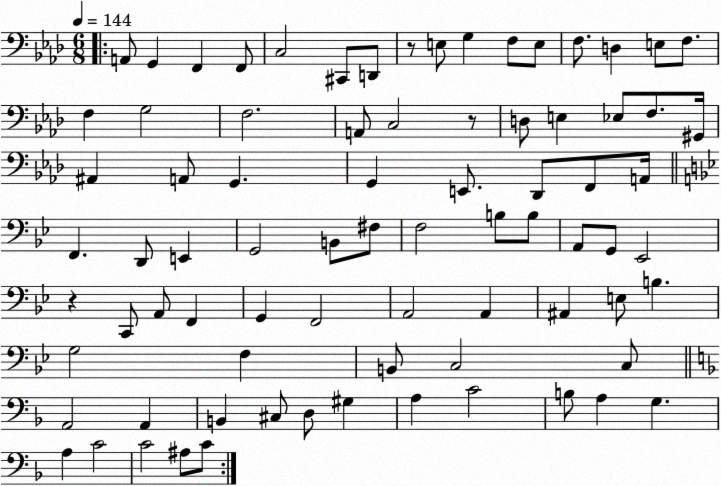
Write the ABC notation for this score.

X:1
T:
M:6/8
L:1/8
Q:1/4=144
K:Ab clef=bass
|: =A,, G,,2 F,,2 F,, | C,4 ^C,, =D,, | z =E, G,2 F, =E, | F,3/2 =D,2 =E, F,3/2 |
F,2 G,4 | F,6 | =A,, C,4 z | =D, =E,2 _E, F,3/2 ^G,,/2 |
^A,,2 =A,, G,,3 | G,,2 =E,,3/2 D,, F,, =A,,/2 ||
K:Bb clef=bass
F,,3 D,, =E,,2 | G,,4 =B,, ^F, | F,4 =B, =B, | A,, G,, E,,4 |
z2 C,, A,, F,,2 | G,,2 F,,4 | A,,4 A,,2 | ^A,,2 =E, =B,3 |
G,4 F,2 | =B,, C,4 C, ||
K:F clef=bass
A,,4 A,,2 | =B,,2 ^C, D, ^G,2 | A,2 C4 | =B, A,2 G,3 |
A,2 C4 | C4 ^A, C :|